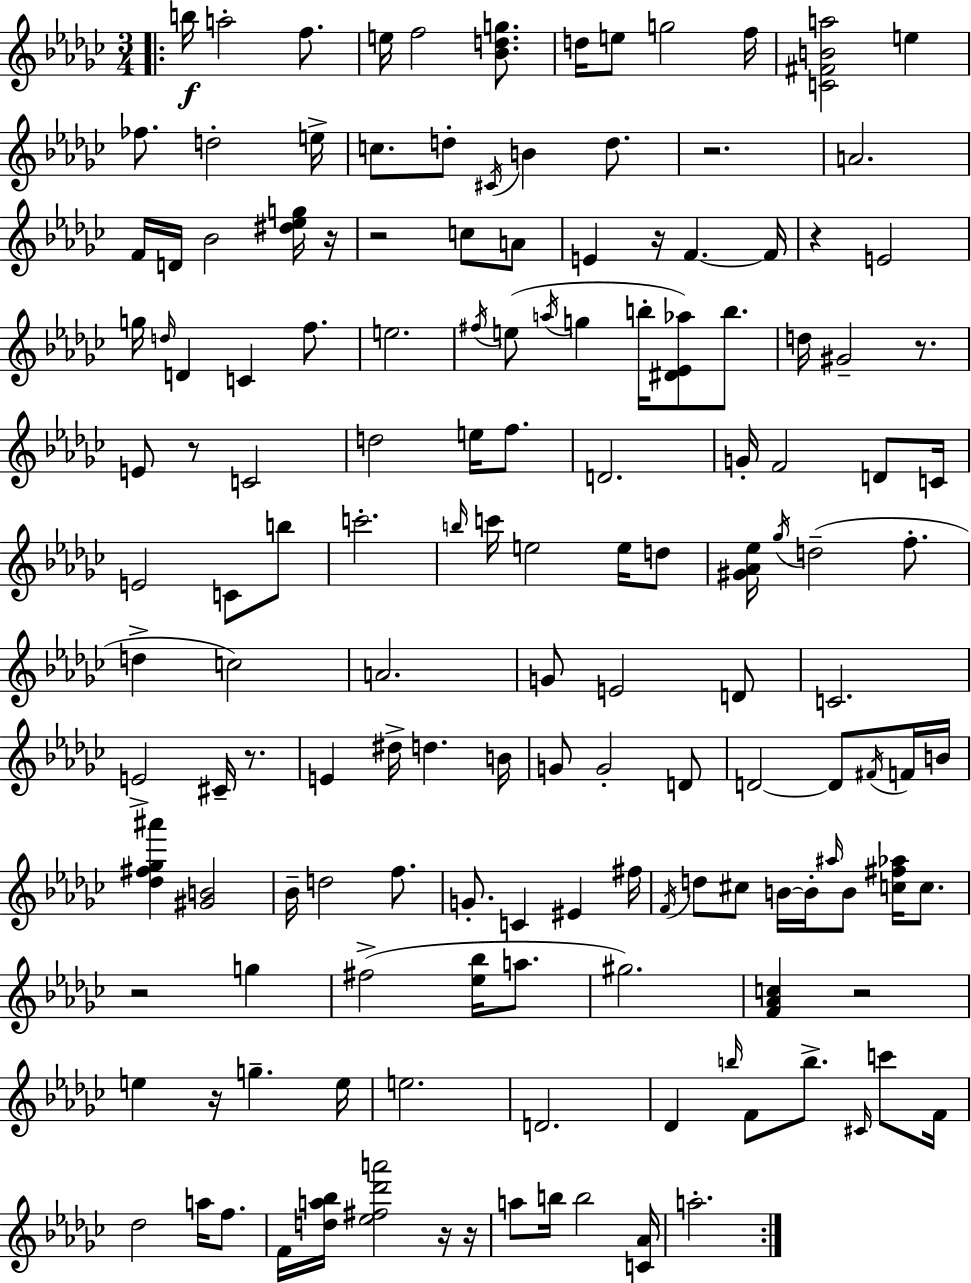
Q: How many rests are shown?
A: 13